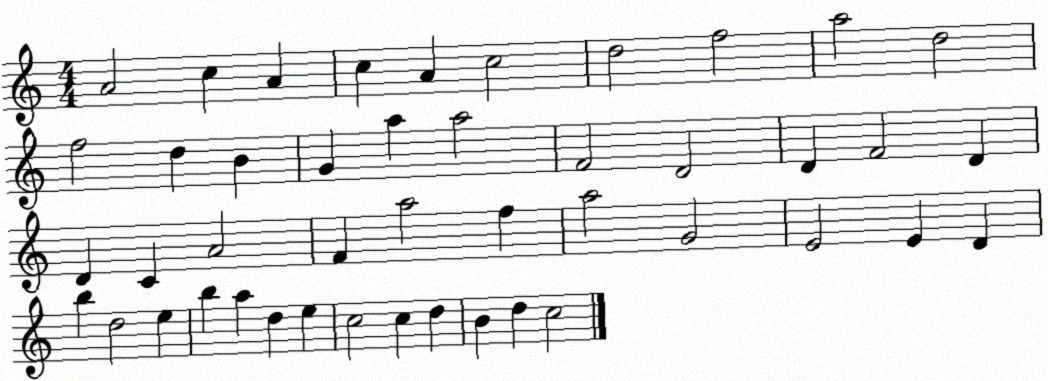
X:1
T:
M:4/4
L:1/8
K:C
A4 c2 A2 | c2 A2 c4 | d4 f4 | a4 d4 |
f4 d2 B2 | G2 a2 a4 | F4 D4 | D2 F4 D2 |
D2 C2 A4 | F2 a4 f2 | a4 G4 | E4 E2 D2 |
b2 d4 e2 | b2 a2 d2 e2 | c4 c2 d2 | B2 d2 c4 |]